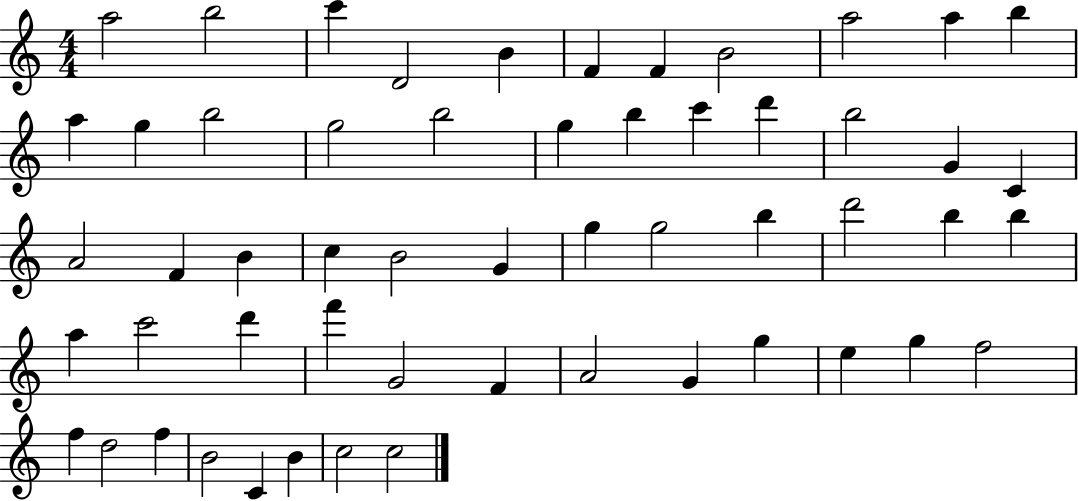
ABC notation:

X:1
T:
M:4/4
L:1/8
K:C
a4 b4 | c'2 D4 B2 | F2 F2 B4 | a4 a2 b2 |
a2 g2 b4 | g4 b4 | g2 b2 c'2 d'2 | b4 G2 C2 |
A4 F2 B2 | c2 B4 G2 | g2 g4 b2 | d'4 b2 b2 |
a2 c'4 d'2 | f'2 G4 F2 | A4 G2 g2 | e2 g2 f4 |
f2 d4 f2 | B4 C2 B2 | c4 c4 |]